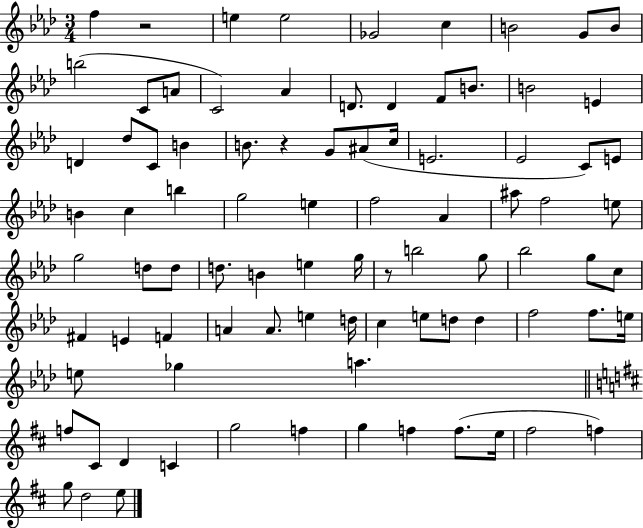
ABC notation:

X:1
T:
M:3/4
L:1/8
K:Ab
f2 z4 | =e2 =e4 | _G4 c2 | =B4 G =B |
(=b4 C =A | C4) A2 | =D3/2 =D2 F =B3/2 | =B4 =E2 |
=D2 _d C =B2 | =B3/2 z2 G (^A c/2 | =E6 | E4 C) =E |
=B2 c2 =b2 | g4 =e2 | f4 A2 | ^a f4 =e |
g4 =d =d | =d3/2 =B2 =e2 g/2 | z =b4 g | b4 g c |
^F2 =E2 =F2 | =A2 =A3/2 =e2 =d/2 | c2 =e =d =d2 | f4 f3/2 =e/2 |
=e _g2 =a3 ||
K:D
=f C D2 =C2 | g4 =f2 | g2 =f2 (=f3/2 e/2 | f4 =f2) |
g d4 e |]